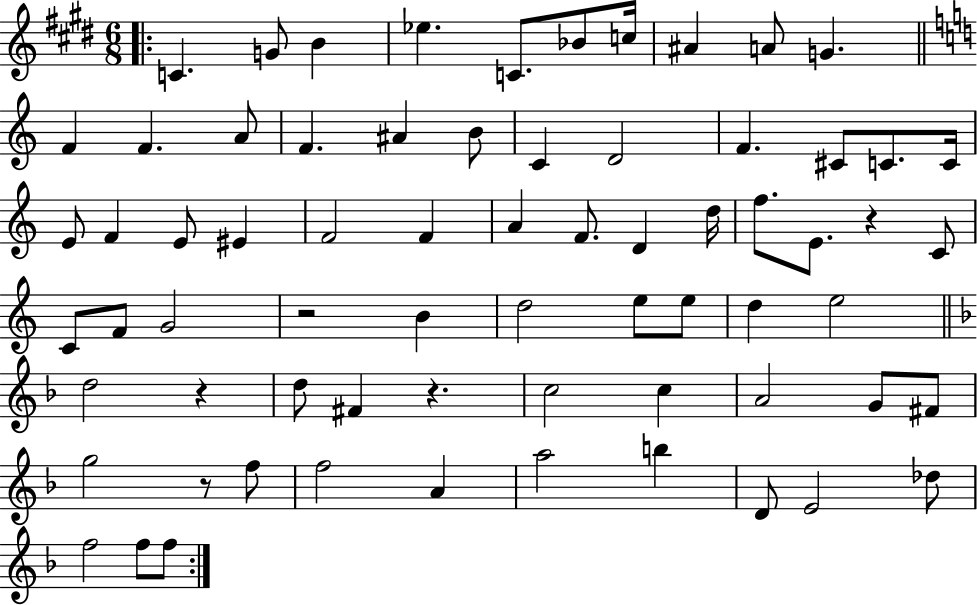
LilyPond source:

{
  \clef treble
  \numericTimeSignature
  \time 6/8
  \key e \major
  \repeat volta 2 { \bar ".|:" c'4. g'8 b'4 | ees''4. c'8. bes'8 c''16 | ais'4 a'8 g'4. | \bar "||" \break \key c \major f'4 f'4. a'8 | f'4. ais'4 b'8 | c'4 d'2 | f'4. cis'8 c'8. c'16 | \break e'8 f'4 e'8 eis'4 | f'2 f'4 | a'4 f'8. d'4 d''16 | f''8. e'8. r4 c'8 | \break c'8 f'8 g'2 | r2 b'4 | d''2 e''8 e''8 | d''4 e''2 | \break \bar "||" \break \key f \major d''2 r4 | d''8 fis'4 r4. | c''2 c''4 | a'2 g'8 fis'8 | \break g''2 r8 f''8 | f''2 a'4 | a''2 b''4 | d'8 e'2 des''8 | \break f''2 f''8 f''8 | }
}